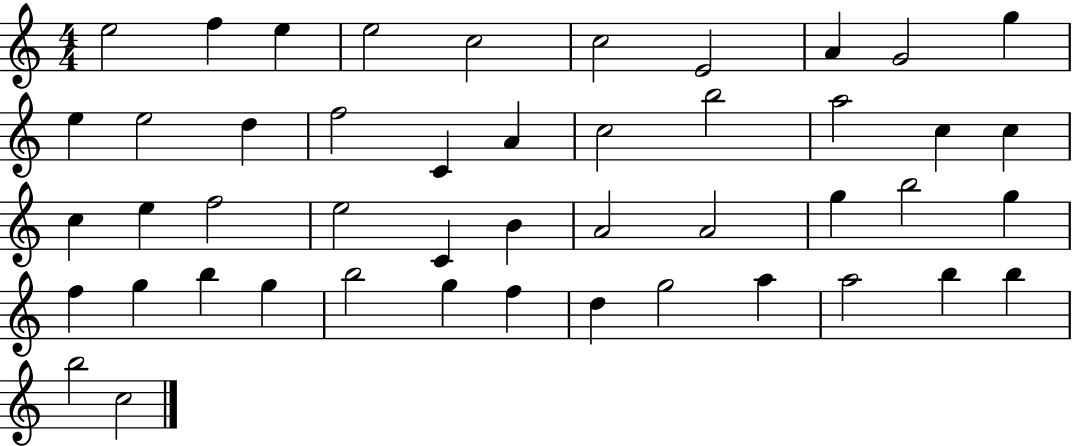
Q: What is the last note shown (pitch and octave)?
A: C5